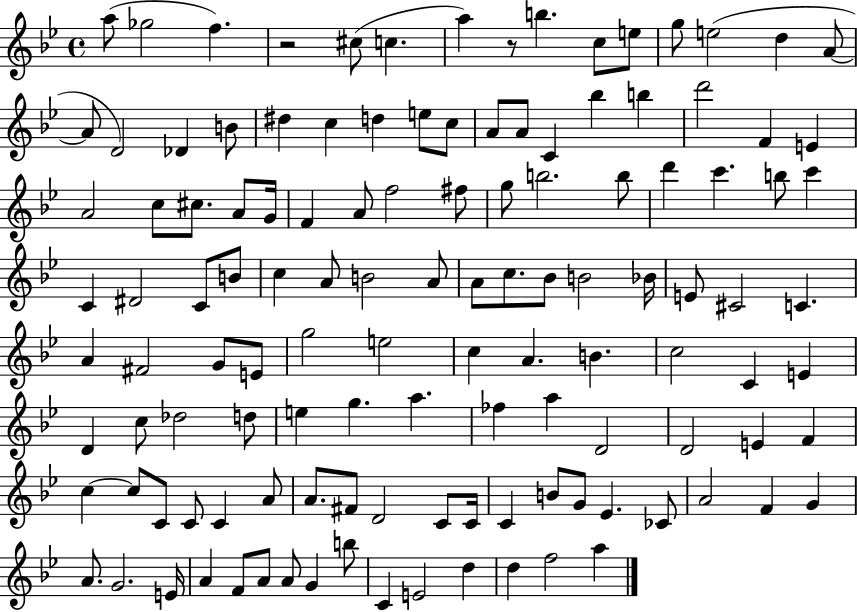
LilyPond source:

{
  \clef treble
  \time 4/4
  \defaultTimeSignature
  \key bes \major
  a''8( ges''2 f''4.) | r2 cis''8( c''4. | a''4) r8 b''4. c''8 e''8 | g''8 e''2( d''4 a'8~ | \break a'8 d'2) des'4 b'8 | dis''4 c''4 d''4 e''8 c''8 | a'8 a'8 c'4 bes''4 b''4 | d'''2 f'4 e'4 | \break a'2 c''8 cis''8. a'8 g'16 | f'4 a'8 f''2 fis''8 | g''8 b''2. b''8 | d'''4 c'''4. b''8 c'''4 | \break c'4 dis'2 c'8 b'8 | c''4 a'8 b'2 a'8 | a'8 c''8. bes'8 b'2 bes'16 | e'8 cis'2 c'4. | \break a'4 fis'2 g'8 e'8 | g''2 e''2 | c''4 a'4. b'4. | c''2 c'4 e'4 | \break d'4 c''8 des''2 d''8 | e''4 g''4. a''4. | fes''4 a''4 d'2 | d'2 e'4 f'4 | \break c''4~ c''8 c'8 c'8 c'4 a'8 | a'8. fis'8 d'2 c'8 c'16 | c'4 b'8 g'8 ees'4. ces'8 | a'2 f'4 g'4 | \break a'8. g'2. e'16 | a'4 f'8 a'8 a'8 g'4 b''8 | c'4 e'2 d''4 | d''4 f''2 a''4 | \break \bar "|."
}